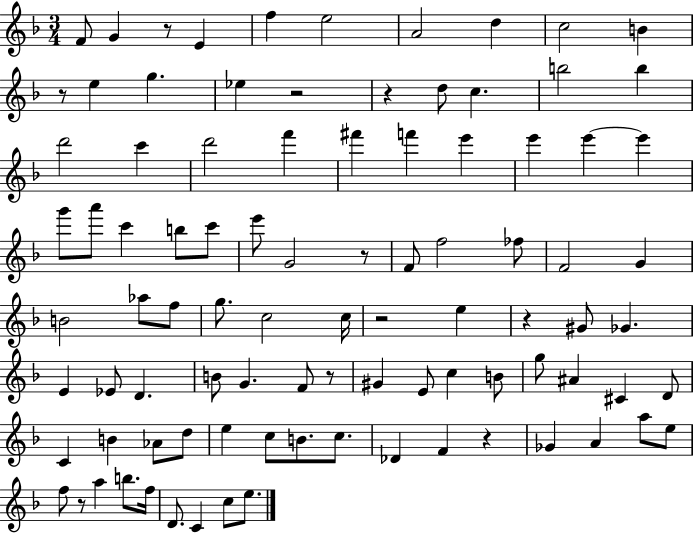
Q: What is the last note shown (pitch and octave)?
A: E5